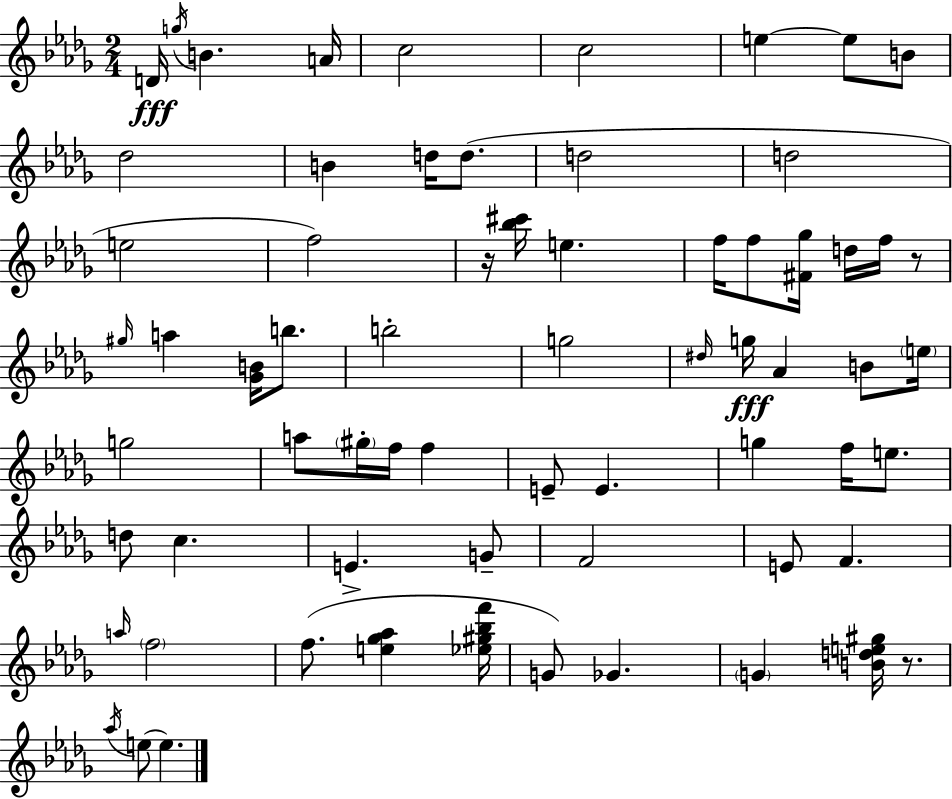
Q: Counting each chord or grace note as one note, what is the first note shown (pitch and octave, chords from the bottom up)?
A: D4